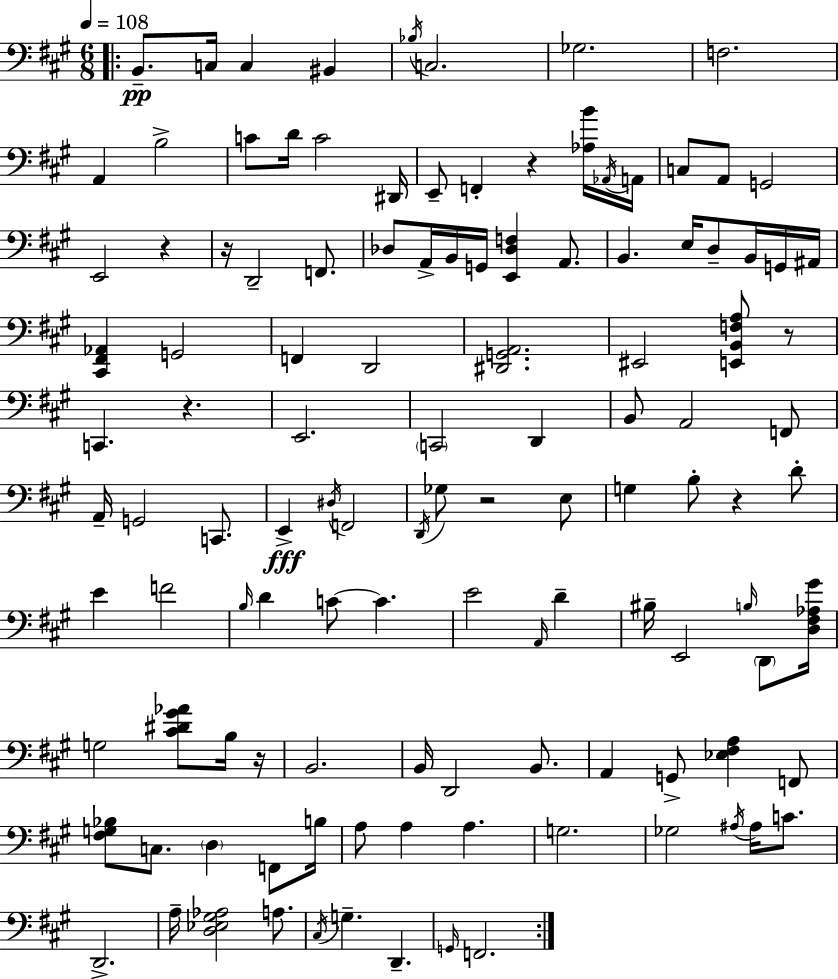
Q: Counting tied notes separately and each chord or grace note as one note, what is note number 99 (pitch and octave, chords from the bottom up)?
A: A#3